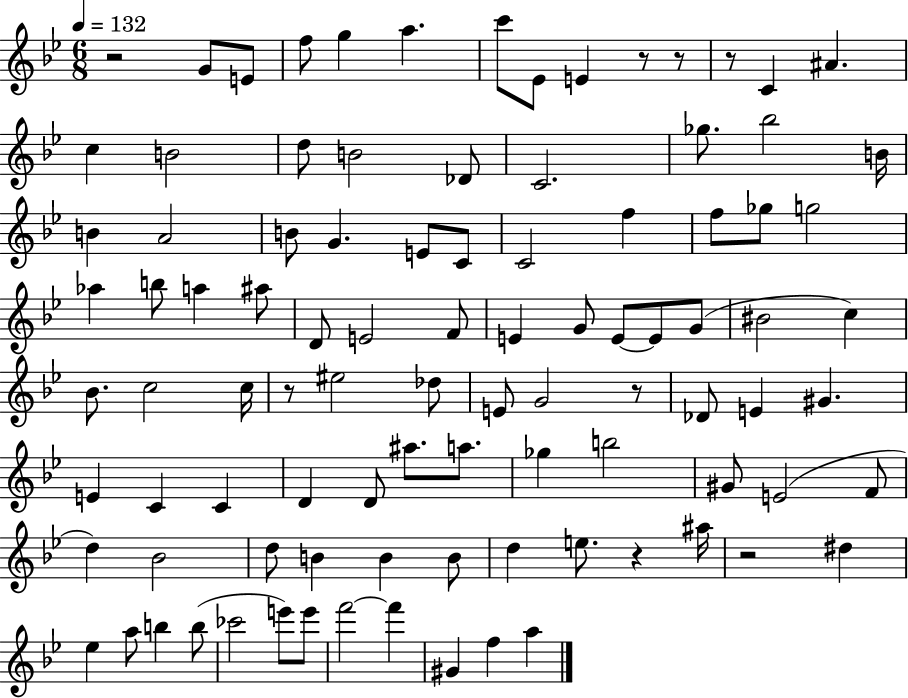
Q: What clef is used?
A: treble